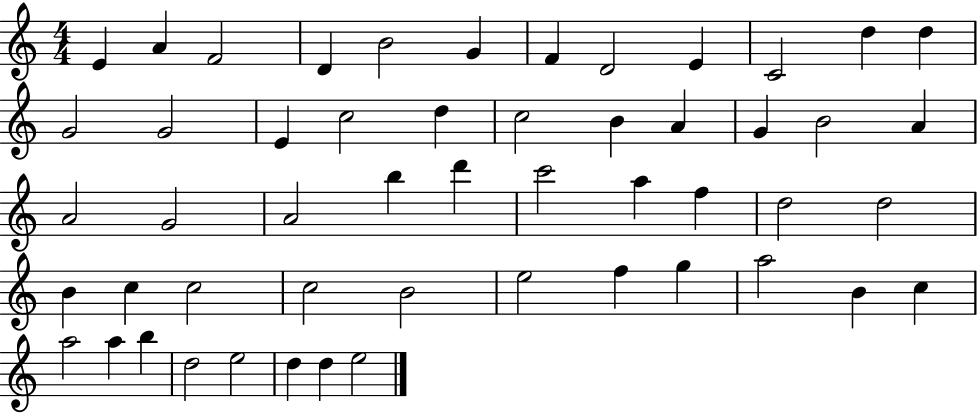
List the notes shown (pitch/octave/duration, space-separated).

E4/q A4/q F4/h D4/q B4/h G4/q F4/q D4/h E4/q C4/h D5/q D5/q G4/h G4/h E4/q C5/h D5/q C5/h B4/q A4/q G4/q B4/h A4/q A4/h G4/h A4/h B5/q D6/q C6/h A5/q F5/q D5/h D5/h B4/q C5/q C5/h C5/h B4/h E5/h F5/q G5/q A5/h B4/q C5/q A5/h A5/q B5/q D5/h E5/h D5/q D5/q E5/h